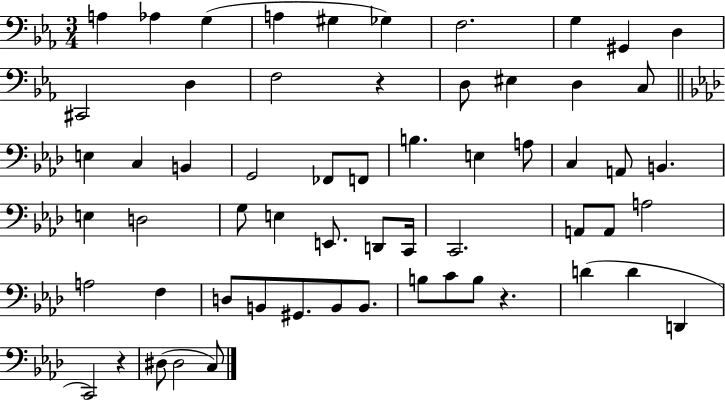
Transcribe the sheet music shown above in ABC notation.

X:1
T:
M:3/4
L:1/8
K:Eb clef=bass
=A,2 _A,2 (G,2 | =A,2 ^G,2 _G,2) | F,6 | G,2 ^G,,2 D,2 |
^C,,4 D,2 | F,4 z2 | D, ^E,2 D,2 C, ||
K:Fm clef=bass
=E,2 C,2 =B,,2 | G,,4 _F,, =F,, | =B,3 =E,2 =A, | C,2 =A,, =B,,3 |
=E,2 =D,4 | G, =E,2 =E,,3/2 =D,, C,,/2 | C,,6 | =A,, =A,, =A,4 |
=A,4 F,2 | =D, =B,, ^G,,3/2 =B,, =B,,3/2 | =B, C =B, z3 | (=D2 =D2 =D,,2 |
C,,4) z2 | (^D, ^D,4 C,) |]